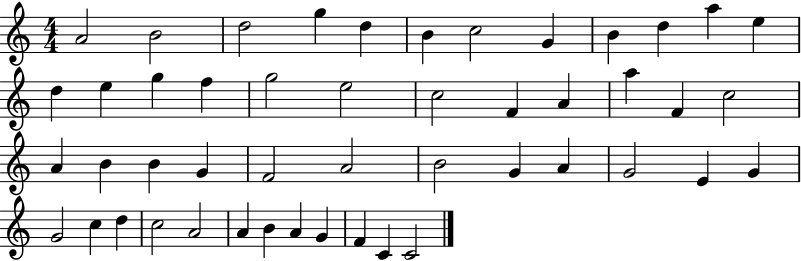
{
  \clef treble
  \numericTimeSignature
  \time 4/4
  \key c \major
  a'2 b'2 | d''2 g''4 d''4 | b'4 c''2 g'4 | b'4 d''4 a''4 e''4 | \break d''4 e''4 g''4 f''4 | g''2 e''2 | c''2 f'4 a'4 | a''4 f'4 c''2 | \break a'4 b'4 b'4 g'4 | f'2 a'2 | b'2 g'4 a'4 | g'2 e'4 g'4 | \break g'2 c''4 d''4 | c''2 a'2 | a'4 b'4 a'4 g'4 | f'4 c'4 c'2 | \break \bar "|."
}